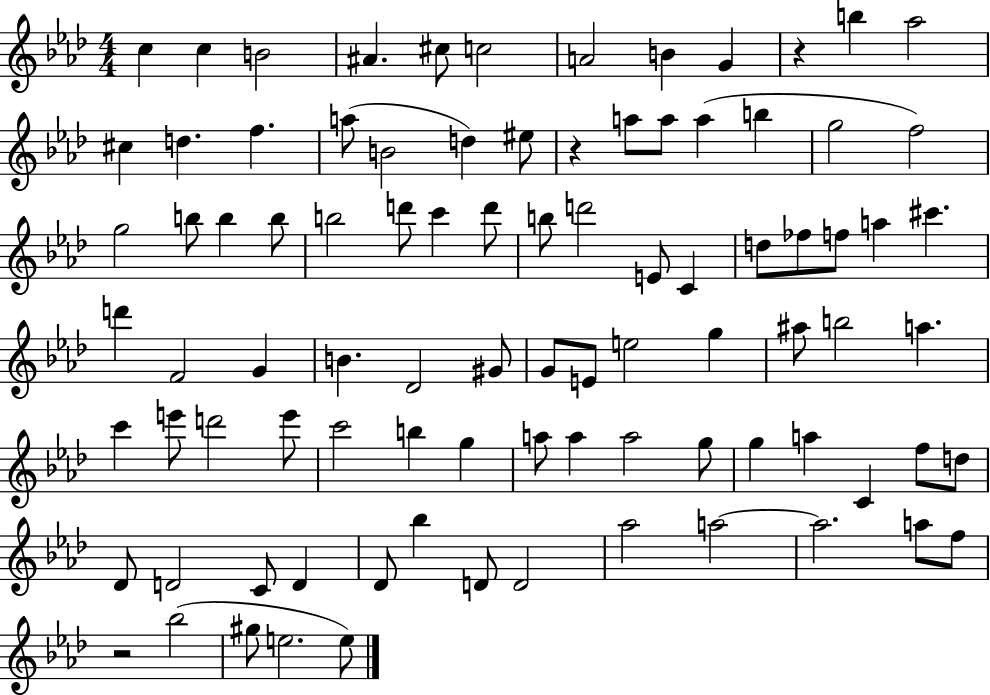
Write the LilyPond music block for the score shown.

{
  \clef treble
  \numericTimeSignature
  \time 4/4
  \key aes \major
  c''4 c''4 b'2 | ais'4. cis''8 c''2 | a'2 b'4 g'4 | r4 b''4 aes''2 | \break cis''4 d''4. f''4. | a''8( b'2 d''4) eis''8 | r4 a''8 a''8 a''4( b''4 | g''2 f''2) | \break g''2 b''8 b''4 b''8 | b''2 d'''8 c'''4 d'''8 | b''8 d'''2 e'8 c'4 | d''8 fes''8 f''8 a''4 cis'''4. | \break d'''4 f'2 g'4 | b'4. des'2 gis'8 | g'8 e'8 e''2 g''4 | ais''8 b''2 a''4. | \break c'''4 e'''8 d'''2 e'''8 | c'''2 b''4 g''4 | a''8 a''4 a''2 g''8 | g''4 a''4 c'4 f''8 d''8 | \break des'8 d'2 c'8 d'4 | des'8 bes''4 d'8 d'2 | aes''2 a''2~ | a''2. a''8 f''8 | \break r2 bes''2( | gis''8 e''2. e''8) | \bar "|."
}